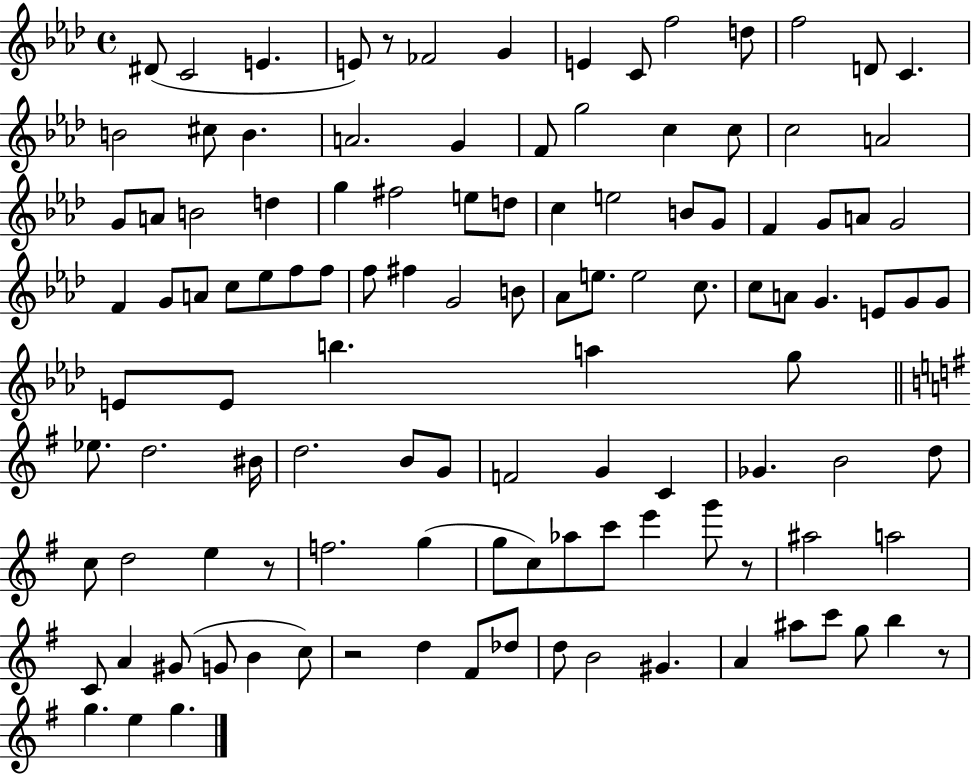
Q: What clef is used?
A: treble